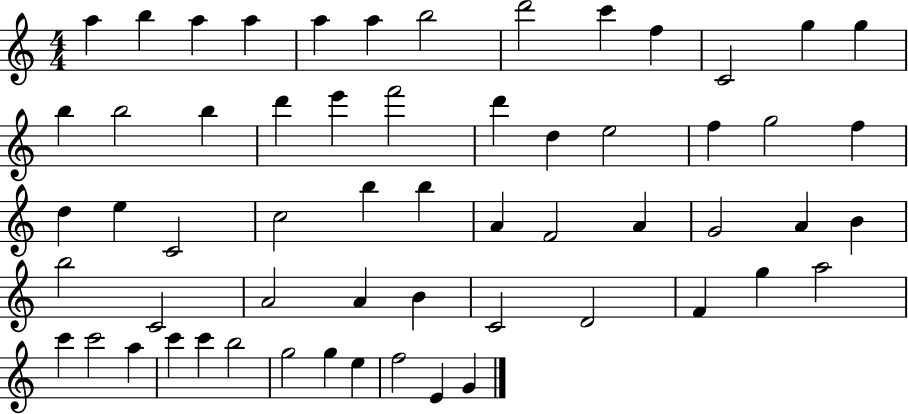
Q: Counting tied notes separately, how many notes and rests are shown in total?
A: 59